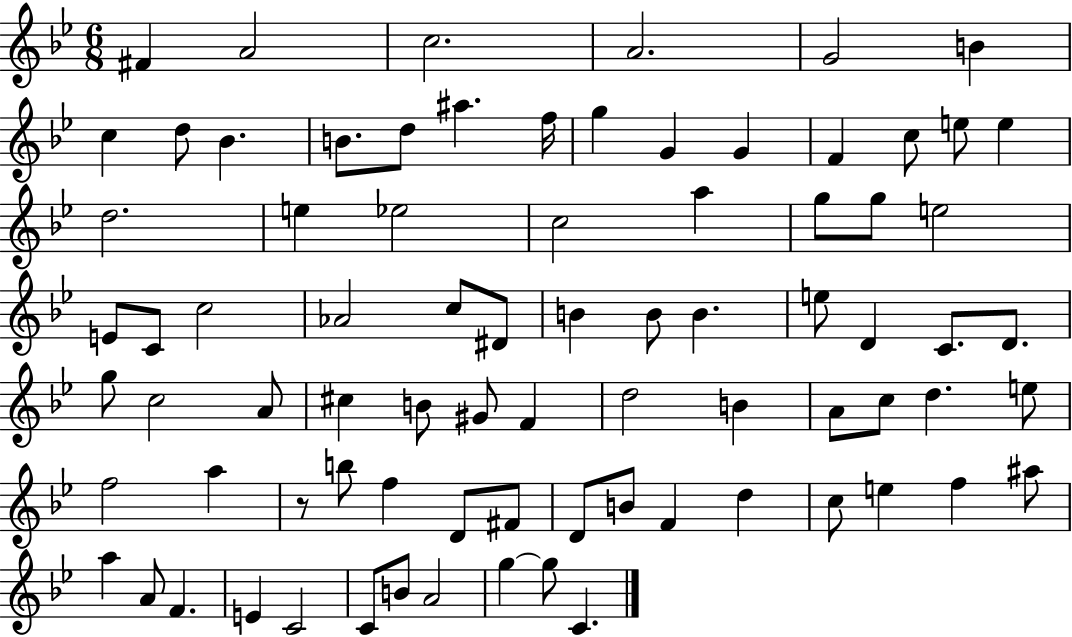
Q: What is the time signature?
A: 6/8